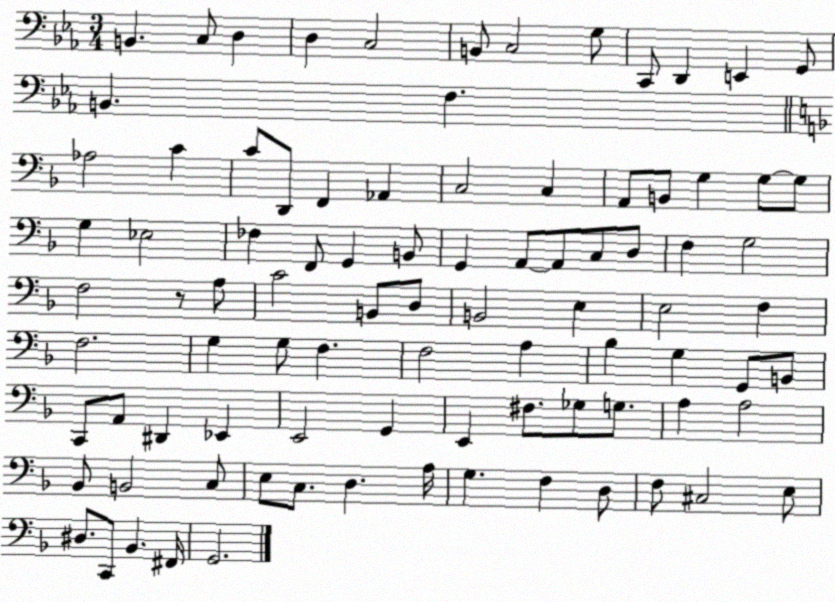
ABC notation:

X:1
T:
M:3/4
L:1/8
K:Eb clef=bass
=B,,3 C, D,2 | D,2 C,4 | =B,, C,4 G, | C,, D,,2 =E,,2 G,, |
=B,,3 F,3 ||
K:F clef=bass
_A,4 C2 | C D,, F,,2 _A,,2 | C,4 C,2 | A,, =B,, G,2 G,- G, |
G,2 _E,4 | _F,2 =F,, G,,2 =B,, | G,,2 A,,- A,, C, D, | F,2 G,4 |
F,4 z A, | C4 =B,, D, | =B,,4 E,2 | E,4 F,2 |
F,6 | G,2 G, F,3 | F,4 A,2 | B,2 G,2 G,, =B,, |
C,, A,, ^D,,2 _E,,2 | E,,4 G,,2 | E,,2 ^F,3/2 _G, =G,3/2 | A,2 A,4 |
B,, =B,,4 C, | E, C,3/2 D,3 A,/2 | G,3 F,2 D, | F, ^C,4 E, |
^D,3/2 C,, B,,3 ^F,,/2 | G,,6 |]